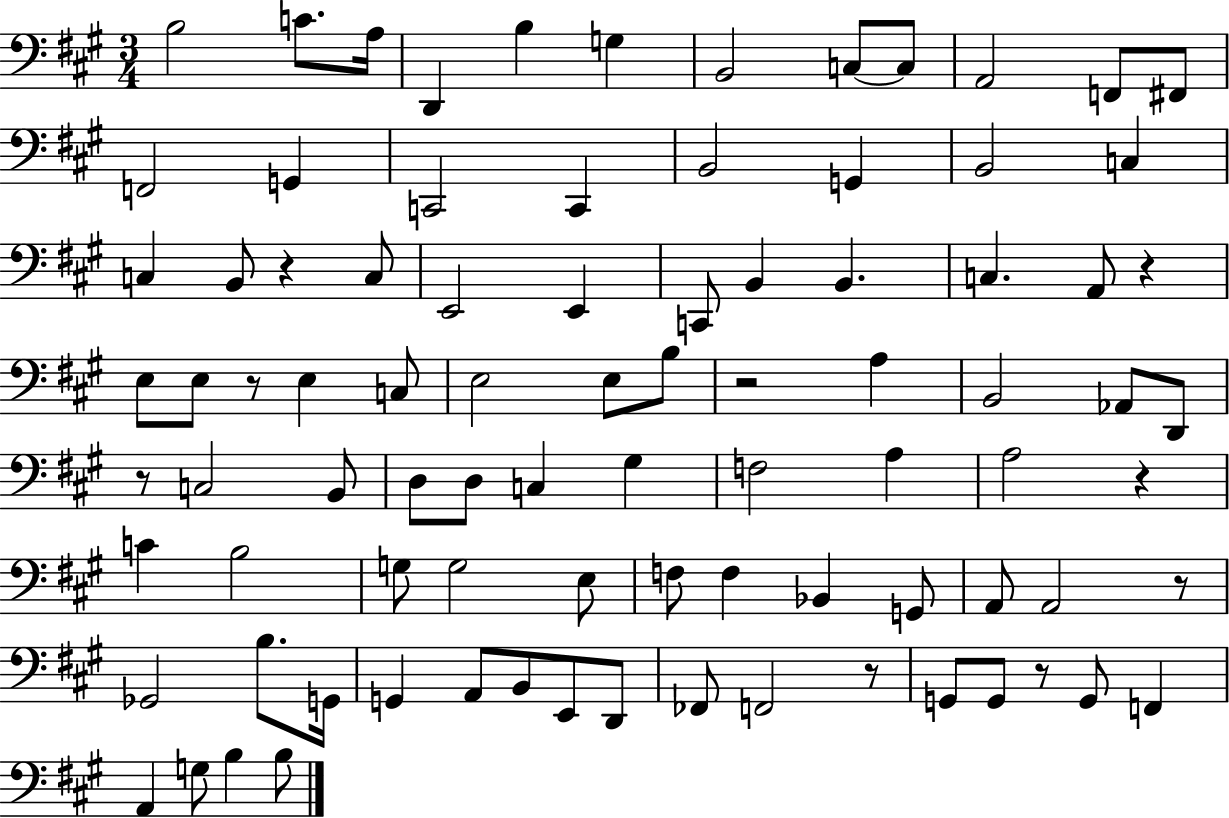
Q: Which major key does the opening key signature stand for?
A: A major